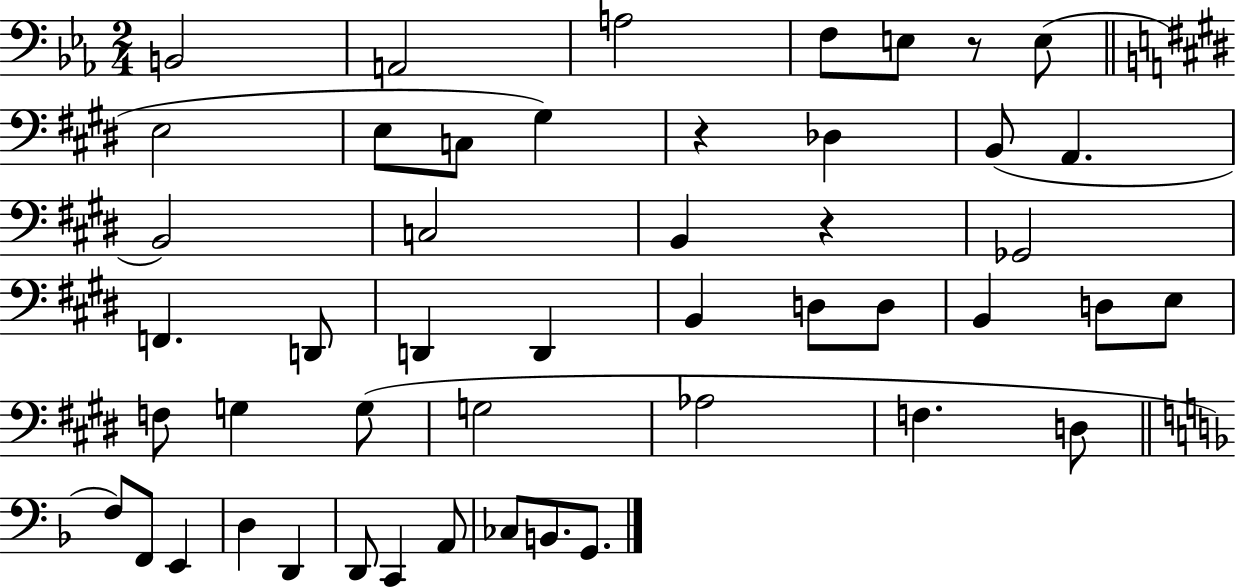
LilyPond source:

{
  \clef bass
  \numericTimeSignature
  \time 2/4
  \key ees \major
  b,2 | a,2 | a2 | f8 e8 r8 e8( | \break \bar "||" \break \key e \major e2 | e8 c8 gis4) | r4 des4 | b,8( a,4. | \break b,2) | c2 | b,4 r4 | ges,2 | \break f,4. d,8 | d,4 d,4 | b,4 d8 d8 | b,4 d8 e8 | \break f8 g4 g8( | g2 | aes2 | f4. d8 | \break \bar "||" \break \key f \major f8) f,8 e,4 | d4 d,4 | d,8 c,4 a,8 | ces8 b,8. g,8. | \break \bar "|."
}